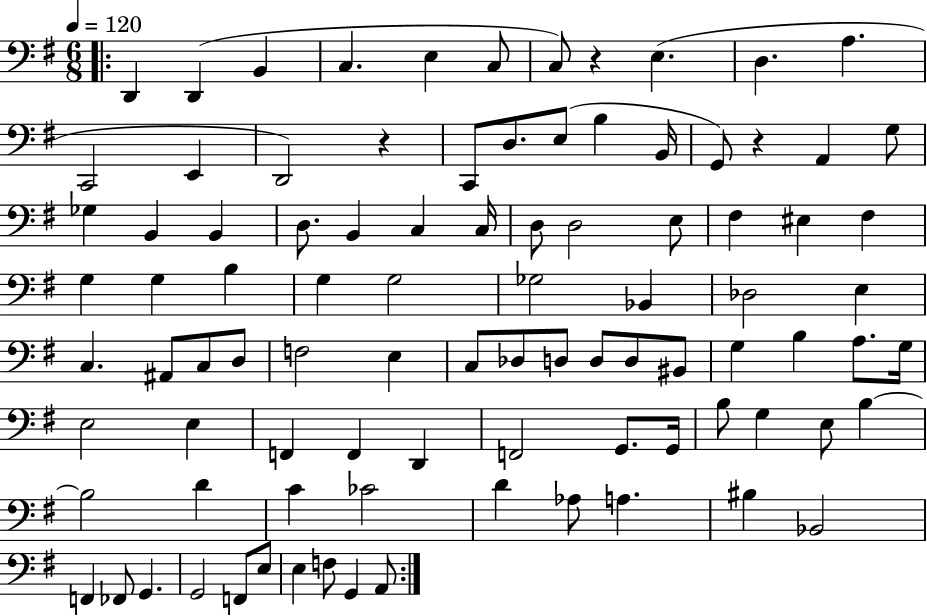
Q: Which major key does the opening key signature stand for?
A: G major